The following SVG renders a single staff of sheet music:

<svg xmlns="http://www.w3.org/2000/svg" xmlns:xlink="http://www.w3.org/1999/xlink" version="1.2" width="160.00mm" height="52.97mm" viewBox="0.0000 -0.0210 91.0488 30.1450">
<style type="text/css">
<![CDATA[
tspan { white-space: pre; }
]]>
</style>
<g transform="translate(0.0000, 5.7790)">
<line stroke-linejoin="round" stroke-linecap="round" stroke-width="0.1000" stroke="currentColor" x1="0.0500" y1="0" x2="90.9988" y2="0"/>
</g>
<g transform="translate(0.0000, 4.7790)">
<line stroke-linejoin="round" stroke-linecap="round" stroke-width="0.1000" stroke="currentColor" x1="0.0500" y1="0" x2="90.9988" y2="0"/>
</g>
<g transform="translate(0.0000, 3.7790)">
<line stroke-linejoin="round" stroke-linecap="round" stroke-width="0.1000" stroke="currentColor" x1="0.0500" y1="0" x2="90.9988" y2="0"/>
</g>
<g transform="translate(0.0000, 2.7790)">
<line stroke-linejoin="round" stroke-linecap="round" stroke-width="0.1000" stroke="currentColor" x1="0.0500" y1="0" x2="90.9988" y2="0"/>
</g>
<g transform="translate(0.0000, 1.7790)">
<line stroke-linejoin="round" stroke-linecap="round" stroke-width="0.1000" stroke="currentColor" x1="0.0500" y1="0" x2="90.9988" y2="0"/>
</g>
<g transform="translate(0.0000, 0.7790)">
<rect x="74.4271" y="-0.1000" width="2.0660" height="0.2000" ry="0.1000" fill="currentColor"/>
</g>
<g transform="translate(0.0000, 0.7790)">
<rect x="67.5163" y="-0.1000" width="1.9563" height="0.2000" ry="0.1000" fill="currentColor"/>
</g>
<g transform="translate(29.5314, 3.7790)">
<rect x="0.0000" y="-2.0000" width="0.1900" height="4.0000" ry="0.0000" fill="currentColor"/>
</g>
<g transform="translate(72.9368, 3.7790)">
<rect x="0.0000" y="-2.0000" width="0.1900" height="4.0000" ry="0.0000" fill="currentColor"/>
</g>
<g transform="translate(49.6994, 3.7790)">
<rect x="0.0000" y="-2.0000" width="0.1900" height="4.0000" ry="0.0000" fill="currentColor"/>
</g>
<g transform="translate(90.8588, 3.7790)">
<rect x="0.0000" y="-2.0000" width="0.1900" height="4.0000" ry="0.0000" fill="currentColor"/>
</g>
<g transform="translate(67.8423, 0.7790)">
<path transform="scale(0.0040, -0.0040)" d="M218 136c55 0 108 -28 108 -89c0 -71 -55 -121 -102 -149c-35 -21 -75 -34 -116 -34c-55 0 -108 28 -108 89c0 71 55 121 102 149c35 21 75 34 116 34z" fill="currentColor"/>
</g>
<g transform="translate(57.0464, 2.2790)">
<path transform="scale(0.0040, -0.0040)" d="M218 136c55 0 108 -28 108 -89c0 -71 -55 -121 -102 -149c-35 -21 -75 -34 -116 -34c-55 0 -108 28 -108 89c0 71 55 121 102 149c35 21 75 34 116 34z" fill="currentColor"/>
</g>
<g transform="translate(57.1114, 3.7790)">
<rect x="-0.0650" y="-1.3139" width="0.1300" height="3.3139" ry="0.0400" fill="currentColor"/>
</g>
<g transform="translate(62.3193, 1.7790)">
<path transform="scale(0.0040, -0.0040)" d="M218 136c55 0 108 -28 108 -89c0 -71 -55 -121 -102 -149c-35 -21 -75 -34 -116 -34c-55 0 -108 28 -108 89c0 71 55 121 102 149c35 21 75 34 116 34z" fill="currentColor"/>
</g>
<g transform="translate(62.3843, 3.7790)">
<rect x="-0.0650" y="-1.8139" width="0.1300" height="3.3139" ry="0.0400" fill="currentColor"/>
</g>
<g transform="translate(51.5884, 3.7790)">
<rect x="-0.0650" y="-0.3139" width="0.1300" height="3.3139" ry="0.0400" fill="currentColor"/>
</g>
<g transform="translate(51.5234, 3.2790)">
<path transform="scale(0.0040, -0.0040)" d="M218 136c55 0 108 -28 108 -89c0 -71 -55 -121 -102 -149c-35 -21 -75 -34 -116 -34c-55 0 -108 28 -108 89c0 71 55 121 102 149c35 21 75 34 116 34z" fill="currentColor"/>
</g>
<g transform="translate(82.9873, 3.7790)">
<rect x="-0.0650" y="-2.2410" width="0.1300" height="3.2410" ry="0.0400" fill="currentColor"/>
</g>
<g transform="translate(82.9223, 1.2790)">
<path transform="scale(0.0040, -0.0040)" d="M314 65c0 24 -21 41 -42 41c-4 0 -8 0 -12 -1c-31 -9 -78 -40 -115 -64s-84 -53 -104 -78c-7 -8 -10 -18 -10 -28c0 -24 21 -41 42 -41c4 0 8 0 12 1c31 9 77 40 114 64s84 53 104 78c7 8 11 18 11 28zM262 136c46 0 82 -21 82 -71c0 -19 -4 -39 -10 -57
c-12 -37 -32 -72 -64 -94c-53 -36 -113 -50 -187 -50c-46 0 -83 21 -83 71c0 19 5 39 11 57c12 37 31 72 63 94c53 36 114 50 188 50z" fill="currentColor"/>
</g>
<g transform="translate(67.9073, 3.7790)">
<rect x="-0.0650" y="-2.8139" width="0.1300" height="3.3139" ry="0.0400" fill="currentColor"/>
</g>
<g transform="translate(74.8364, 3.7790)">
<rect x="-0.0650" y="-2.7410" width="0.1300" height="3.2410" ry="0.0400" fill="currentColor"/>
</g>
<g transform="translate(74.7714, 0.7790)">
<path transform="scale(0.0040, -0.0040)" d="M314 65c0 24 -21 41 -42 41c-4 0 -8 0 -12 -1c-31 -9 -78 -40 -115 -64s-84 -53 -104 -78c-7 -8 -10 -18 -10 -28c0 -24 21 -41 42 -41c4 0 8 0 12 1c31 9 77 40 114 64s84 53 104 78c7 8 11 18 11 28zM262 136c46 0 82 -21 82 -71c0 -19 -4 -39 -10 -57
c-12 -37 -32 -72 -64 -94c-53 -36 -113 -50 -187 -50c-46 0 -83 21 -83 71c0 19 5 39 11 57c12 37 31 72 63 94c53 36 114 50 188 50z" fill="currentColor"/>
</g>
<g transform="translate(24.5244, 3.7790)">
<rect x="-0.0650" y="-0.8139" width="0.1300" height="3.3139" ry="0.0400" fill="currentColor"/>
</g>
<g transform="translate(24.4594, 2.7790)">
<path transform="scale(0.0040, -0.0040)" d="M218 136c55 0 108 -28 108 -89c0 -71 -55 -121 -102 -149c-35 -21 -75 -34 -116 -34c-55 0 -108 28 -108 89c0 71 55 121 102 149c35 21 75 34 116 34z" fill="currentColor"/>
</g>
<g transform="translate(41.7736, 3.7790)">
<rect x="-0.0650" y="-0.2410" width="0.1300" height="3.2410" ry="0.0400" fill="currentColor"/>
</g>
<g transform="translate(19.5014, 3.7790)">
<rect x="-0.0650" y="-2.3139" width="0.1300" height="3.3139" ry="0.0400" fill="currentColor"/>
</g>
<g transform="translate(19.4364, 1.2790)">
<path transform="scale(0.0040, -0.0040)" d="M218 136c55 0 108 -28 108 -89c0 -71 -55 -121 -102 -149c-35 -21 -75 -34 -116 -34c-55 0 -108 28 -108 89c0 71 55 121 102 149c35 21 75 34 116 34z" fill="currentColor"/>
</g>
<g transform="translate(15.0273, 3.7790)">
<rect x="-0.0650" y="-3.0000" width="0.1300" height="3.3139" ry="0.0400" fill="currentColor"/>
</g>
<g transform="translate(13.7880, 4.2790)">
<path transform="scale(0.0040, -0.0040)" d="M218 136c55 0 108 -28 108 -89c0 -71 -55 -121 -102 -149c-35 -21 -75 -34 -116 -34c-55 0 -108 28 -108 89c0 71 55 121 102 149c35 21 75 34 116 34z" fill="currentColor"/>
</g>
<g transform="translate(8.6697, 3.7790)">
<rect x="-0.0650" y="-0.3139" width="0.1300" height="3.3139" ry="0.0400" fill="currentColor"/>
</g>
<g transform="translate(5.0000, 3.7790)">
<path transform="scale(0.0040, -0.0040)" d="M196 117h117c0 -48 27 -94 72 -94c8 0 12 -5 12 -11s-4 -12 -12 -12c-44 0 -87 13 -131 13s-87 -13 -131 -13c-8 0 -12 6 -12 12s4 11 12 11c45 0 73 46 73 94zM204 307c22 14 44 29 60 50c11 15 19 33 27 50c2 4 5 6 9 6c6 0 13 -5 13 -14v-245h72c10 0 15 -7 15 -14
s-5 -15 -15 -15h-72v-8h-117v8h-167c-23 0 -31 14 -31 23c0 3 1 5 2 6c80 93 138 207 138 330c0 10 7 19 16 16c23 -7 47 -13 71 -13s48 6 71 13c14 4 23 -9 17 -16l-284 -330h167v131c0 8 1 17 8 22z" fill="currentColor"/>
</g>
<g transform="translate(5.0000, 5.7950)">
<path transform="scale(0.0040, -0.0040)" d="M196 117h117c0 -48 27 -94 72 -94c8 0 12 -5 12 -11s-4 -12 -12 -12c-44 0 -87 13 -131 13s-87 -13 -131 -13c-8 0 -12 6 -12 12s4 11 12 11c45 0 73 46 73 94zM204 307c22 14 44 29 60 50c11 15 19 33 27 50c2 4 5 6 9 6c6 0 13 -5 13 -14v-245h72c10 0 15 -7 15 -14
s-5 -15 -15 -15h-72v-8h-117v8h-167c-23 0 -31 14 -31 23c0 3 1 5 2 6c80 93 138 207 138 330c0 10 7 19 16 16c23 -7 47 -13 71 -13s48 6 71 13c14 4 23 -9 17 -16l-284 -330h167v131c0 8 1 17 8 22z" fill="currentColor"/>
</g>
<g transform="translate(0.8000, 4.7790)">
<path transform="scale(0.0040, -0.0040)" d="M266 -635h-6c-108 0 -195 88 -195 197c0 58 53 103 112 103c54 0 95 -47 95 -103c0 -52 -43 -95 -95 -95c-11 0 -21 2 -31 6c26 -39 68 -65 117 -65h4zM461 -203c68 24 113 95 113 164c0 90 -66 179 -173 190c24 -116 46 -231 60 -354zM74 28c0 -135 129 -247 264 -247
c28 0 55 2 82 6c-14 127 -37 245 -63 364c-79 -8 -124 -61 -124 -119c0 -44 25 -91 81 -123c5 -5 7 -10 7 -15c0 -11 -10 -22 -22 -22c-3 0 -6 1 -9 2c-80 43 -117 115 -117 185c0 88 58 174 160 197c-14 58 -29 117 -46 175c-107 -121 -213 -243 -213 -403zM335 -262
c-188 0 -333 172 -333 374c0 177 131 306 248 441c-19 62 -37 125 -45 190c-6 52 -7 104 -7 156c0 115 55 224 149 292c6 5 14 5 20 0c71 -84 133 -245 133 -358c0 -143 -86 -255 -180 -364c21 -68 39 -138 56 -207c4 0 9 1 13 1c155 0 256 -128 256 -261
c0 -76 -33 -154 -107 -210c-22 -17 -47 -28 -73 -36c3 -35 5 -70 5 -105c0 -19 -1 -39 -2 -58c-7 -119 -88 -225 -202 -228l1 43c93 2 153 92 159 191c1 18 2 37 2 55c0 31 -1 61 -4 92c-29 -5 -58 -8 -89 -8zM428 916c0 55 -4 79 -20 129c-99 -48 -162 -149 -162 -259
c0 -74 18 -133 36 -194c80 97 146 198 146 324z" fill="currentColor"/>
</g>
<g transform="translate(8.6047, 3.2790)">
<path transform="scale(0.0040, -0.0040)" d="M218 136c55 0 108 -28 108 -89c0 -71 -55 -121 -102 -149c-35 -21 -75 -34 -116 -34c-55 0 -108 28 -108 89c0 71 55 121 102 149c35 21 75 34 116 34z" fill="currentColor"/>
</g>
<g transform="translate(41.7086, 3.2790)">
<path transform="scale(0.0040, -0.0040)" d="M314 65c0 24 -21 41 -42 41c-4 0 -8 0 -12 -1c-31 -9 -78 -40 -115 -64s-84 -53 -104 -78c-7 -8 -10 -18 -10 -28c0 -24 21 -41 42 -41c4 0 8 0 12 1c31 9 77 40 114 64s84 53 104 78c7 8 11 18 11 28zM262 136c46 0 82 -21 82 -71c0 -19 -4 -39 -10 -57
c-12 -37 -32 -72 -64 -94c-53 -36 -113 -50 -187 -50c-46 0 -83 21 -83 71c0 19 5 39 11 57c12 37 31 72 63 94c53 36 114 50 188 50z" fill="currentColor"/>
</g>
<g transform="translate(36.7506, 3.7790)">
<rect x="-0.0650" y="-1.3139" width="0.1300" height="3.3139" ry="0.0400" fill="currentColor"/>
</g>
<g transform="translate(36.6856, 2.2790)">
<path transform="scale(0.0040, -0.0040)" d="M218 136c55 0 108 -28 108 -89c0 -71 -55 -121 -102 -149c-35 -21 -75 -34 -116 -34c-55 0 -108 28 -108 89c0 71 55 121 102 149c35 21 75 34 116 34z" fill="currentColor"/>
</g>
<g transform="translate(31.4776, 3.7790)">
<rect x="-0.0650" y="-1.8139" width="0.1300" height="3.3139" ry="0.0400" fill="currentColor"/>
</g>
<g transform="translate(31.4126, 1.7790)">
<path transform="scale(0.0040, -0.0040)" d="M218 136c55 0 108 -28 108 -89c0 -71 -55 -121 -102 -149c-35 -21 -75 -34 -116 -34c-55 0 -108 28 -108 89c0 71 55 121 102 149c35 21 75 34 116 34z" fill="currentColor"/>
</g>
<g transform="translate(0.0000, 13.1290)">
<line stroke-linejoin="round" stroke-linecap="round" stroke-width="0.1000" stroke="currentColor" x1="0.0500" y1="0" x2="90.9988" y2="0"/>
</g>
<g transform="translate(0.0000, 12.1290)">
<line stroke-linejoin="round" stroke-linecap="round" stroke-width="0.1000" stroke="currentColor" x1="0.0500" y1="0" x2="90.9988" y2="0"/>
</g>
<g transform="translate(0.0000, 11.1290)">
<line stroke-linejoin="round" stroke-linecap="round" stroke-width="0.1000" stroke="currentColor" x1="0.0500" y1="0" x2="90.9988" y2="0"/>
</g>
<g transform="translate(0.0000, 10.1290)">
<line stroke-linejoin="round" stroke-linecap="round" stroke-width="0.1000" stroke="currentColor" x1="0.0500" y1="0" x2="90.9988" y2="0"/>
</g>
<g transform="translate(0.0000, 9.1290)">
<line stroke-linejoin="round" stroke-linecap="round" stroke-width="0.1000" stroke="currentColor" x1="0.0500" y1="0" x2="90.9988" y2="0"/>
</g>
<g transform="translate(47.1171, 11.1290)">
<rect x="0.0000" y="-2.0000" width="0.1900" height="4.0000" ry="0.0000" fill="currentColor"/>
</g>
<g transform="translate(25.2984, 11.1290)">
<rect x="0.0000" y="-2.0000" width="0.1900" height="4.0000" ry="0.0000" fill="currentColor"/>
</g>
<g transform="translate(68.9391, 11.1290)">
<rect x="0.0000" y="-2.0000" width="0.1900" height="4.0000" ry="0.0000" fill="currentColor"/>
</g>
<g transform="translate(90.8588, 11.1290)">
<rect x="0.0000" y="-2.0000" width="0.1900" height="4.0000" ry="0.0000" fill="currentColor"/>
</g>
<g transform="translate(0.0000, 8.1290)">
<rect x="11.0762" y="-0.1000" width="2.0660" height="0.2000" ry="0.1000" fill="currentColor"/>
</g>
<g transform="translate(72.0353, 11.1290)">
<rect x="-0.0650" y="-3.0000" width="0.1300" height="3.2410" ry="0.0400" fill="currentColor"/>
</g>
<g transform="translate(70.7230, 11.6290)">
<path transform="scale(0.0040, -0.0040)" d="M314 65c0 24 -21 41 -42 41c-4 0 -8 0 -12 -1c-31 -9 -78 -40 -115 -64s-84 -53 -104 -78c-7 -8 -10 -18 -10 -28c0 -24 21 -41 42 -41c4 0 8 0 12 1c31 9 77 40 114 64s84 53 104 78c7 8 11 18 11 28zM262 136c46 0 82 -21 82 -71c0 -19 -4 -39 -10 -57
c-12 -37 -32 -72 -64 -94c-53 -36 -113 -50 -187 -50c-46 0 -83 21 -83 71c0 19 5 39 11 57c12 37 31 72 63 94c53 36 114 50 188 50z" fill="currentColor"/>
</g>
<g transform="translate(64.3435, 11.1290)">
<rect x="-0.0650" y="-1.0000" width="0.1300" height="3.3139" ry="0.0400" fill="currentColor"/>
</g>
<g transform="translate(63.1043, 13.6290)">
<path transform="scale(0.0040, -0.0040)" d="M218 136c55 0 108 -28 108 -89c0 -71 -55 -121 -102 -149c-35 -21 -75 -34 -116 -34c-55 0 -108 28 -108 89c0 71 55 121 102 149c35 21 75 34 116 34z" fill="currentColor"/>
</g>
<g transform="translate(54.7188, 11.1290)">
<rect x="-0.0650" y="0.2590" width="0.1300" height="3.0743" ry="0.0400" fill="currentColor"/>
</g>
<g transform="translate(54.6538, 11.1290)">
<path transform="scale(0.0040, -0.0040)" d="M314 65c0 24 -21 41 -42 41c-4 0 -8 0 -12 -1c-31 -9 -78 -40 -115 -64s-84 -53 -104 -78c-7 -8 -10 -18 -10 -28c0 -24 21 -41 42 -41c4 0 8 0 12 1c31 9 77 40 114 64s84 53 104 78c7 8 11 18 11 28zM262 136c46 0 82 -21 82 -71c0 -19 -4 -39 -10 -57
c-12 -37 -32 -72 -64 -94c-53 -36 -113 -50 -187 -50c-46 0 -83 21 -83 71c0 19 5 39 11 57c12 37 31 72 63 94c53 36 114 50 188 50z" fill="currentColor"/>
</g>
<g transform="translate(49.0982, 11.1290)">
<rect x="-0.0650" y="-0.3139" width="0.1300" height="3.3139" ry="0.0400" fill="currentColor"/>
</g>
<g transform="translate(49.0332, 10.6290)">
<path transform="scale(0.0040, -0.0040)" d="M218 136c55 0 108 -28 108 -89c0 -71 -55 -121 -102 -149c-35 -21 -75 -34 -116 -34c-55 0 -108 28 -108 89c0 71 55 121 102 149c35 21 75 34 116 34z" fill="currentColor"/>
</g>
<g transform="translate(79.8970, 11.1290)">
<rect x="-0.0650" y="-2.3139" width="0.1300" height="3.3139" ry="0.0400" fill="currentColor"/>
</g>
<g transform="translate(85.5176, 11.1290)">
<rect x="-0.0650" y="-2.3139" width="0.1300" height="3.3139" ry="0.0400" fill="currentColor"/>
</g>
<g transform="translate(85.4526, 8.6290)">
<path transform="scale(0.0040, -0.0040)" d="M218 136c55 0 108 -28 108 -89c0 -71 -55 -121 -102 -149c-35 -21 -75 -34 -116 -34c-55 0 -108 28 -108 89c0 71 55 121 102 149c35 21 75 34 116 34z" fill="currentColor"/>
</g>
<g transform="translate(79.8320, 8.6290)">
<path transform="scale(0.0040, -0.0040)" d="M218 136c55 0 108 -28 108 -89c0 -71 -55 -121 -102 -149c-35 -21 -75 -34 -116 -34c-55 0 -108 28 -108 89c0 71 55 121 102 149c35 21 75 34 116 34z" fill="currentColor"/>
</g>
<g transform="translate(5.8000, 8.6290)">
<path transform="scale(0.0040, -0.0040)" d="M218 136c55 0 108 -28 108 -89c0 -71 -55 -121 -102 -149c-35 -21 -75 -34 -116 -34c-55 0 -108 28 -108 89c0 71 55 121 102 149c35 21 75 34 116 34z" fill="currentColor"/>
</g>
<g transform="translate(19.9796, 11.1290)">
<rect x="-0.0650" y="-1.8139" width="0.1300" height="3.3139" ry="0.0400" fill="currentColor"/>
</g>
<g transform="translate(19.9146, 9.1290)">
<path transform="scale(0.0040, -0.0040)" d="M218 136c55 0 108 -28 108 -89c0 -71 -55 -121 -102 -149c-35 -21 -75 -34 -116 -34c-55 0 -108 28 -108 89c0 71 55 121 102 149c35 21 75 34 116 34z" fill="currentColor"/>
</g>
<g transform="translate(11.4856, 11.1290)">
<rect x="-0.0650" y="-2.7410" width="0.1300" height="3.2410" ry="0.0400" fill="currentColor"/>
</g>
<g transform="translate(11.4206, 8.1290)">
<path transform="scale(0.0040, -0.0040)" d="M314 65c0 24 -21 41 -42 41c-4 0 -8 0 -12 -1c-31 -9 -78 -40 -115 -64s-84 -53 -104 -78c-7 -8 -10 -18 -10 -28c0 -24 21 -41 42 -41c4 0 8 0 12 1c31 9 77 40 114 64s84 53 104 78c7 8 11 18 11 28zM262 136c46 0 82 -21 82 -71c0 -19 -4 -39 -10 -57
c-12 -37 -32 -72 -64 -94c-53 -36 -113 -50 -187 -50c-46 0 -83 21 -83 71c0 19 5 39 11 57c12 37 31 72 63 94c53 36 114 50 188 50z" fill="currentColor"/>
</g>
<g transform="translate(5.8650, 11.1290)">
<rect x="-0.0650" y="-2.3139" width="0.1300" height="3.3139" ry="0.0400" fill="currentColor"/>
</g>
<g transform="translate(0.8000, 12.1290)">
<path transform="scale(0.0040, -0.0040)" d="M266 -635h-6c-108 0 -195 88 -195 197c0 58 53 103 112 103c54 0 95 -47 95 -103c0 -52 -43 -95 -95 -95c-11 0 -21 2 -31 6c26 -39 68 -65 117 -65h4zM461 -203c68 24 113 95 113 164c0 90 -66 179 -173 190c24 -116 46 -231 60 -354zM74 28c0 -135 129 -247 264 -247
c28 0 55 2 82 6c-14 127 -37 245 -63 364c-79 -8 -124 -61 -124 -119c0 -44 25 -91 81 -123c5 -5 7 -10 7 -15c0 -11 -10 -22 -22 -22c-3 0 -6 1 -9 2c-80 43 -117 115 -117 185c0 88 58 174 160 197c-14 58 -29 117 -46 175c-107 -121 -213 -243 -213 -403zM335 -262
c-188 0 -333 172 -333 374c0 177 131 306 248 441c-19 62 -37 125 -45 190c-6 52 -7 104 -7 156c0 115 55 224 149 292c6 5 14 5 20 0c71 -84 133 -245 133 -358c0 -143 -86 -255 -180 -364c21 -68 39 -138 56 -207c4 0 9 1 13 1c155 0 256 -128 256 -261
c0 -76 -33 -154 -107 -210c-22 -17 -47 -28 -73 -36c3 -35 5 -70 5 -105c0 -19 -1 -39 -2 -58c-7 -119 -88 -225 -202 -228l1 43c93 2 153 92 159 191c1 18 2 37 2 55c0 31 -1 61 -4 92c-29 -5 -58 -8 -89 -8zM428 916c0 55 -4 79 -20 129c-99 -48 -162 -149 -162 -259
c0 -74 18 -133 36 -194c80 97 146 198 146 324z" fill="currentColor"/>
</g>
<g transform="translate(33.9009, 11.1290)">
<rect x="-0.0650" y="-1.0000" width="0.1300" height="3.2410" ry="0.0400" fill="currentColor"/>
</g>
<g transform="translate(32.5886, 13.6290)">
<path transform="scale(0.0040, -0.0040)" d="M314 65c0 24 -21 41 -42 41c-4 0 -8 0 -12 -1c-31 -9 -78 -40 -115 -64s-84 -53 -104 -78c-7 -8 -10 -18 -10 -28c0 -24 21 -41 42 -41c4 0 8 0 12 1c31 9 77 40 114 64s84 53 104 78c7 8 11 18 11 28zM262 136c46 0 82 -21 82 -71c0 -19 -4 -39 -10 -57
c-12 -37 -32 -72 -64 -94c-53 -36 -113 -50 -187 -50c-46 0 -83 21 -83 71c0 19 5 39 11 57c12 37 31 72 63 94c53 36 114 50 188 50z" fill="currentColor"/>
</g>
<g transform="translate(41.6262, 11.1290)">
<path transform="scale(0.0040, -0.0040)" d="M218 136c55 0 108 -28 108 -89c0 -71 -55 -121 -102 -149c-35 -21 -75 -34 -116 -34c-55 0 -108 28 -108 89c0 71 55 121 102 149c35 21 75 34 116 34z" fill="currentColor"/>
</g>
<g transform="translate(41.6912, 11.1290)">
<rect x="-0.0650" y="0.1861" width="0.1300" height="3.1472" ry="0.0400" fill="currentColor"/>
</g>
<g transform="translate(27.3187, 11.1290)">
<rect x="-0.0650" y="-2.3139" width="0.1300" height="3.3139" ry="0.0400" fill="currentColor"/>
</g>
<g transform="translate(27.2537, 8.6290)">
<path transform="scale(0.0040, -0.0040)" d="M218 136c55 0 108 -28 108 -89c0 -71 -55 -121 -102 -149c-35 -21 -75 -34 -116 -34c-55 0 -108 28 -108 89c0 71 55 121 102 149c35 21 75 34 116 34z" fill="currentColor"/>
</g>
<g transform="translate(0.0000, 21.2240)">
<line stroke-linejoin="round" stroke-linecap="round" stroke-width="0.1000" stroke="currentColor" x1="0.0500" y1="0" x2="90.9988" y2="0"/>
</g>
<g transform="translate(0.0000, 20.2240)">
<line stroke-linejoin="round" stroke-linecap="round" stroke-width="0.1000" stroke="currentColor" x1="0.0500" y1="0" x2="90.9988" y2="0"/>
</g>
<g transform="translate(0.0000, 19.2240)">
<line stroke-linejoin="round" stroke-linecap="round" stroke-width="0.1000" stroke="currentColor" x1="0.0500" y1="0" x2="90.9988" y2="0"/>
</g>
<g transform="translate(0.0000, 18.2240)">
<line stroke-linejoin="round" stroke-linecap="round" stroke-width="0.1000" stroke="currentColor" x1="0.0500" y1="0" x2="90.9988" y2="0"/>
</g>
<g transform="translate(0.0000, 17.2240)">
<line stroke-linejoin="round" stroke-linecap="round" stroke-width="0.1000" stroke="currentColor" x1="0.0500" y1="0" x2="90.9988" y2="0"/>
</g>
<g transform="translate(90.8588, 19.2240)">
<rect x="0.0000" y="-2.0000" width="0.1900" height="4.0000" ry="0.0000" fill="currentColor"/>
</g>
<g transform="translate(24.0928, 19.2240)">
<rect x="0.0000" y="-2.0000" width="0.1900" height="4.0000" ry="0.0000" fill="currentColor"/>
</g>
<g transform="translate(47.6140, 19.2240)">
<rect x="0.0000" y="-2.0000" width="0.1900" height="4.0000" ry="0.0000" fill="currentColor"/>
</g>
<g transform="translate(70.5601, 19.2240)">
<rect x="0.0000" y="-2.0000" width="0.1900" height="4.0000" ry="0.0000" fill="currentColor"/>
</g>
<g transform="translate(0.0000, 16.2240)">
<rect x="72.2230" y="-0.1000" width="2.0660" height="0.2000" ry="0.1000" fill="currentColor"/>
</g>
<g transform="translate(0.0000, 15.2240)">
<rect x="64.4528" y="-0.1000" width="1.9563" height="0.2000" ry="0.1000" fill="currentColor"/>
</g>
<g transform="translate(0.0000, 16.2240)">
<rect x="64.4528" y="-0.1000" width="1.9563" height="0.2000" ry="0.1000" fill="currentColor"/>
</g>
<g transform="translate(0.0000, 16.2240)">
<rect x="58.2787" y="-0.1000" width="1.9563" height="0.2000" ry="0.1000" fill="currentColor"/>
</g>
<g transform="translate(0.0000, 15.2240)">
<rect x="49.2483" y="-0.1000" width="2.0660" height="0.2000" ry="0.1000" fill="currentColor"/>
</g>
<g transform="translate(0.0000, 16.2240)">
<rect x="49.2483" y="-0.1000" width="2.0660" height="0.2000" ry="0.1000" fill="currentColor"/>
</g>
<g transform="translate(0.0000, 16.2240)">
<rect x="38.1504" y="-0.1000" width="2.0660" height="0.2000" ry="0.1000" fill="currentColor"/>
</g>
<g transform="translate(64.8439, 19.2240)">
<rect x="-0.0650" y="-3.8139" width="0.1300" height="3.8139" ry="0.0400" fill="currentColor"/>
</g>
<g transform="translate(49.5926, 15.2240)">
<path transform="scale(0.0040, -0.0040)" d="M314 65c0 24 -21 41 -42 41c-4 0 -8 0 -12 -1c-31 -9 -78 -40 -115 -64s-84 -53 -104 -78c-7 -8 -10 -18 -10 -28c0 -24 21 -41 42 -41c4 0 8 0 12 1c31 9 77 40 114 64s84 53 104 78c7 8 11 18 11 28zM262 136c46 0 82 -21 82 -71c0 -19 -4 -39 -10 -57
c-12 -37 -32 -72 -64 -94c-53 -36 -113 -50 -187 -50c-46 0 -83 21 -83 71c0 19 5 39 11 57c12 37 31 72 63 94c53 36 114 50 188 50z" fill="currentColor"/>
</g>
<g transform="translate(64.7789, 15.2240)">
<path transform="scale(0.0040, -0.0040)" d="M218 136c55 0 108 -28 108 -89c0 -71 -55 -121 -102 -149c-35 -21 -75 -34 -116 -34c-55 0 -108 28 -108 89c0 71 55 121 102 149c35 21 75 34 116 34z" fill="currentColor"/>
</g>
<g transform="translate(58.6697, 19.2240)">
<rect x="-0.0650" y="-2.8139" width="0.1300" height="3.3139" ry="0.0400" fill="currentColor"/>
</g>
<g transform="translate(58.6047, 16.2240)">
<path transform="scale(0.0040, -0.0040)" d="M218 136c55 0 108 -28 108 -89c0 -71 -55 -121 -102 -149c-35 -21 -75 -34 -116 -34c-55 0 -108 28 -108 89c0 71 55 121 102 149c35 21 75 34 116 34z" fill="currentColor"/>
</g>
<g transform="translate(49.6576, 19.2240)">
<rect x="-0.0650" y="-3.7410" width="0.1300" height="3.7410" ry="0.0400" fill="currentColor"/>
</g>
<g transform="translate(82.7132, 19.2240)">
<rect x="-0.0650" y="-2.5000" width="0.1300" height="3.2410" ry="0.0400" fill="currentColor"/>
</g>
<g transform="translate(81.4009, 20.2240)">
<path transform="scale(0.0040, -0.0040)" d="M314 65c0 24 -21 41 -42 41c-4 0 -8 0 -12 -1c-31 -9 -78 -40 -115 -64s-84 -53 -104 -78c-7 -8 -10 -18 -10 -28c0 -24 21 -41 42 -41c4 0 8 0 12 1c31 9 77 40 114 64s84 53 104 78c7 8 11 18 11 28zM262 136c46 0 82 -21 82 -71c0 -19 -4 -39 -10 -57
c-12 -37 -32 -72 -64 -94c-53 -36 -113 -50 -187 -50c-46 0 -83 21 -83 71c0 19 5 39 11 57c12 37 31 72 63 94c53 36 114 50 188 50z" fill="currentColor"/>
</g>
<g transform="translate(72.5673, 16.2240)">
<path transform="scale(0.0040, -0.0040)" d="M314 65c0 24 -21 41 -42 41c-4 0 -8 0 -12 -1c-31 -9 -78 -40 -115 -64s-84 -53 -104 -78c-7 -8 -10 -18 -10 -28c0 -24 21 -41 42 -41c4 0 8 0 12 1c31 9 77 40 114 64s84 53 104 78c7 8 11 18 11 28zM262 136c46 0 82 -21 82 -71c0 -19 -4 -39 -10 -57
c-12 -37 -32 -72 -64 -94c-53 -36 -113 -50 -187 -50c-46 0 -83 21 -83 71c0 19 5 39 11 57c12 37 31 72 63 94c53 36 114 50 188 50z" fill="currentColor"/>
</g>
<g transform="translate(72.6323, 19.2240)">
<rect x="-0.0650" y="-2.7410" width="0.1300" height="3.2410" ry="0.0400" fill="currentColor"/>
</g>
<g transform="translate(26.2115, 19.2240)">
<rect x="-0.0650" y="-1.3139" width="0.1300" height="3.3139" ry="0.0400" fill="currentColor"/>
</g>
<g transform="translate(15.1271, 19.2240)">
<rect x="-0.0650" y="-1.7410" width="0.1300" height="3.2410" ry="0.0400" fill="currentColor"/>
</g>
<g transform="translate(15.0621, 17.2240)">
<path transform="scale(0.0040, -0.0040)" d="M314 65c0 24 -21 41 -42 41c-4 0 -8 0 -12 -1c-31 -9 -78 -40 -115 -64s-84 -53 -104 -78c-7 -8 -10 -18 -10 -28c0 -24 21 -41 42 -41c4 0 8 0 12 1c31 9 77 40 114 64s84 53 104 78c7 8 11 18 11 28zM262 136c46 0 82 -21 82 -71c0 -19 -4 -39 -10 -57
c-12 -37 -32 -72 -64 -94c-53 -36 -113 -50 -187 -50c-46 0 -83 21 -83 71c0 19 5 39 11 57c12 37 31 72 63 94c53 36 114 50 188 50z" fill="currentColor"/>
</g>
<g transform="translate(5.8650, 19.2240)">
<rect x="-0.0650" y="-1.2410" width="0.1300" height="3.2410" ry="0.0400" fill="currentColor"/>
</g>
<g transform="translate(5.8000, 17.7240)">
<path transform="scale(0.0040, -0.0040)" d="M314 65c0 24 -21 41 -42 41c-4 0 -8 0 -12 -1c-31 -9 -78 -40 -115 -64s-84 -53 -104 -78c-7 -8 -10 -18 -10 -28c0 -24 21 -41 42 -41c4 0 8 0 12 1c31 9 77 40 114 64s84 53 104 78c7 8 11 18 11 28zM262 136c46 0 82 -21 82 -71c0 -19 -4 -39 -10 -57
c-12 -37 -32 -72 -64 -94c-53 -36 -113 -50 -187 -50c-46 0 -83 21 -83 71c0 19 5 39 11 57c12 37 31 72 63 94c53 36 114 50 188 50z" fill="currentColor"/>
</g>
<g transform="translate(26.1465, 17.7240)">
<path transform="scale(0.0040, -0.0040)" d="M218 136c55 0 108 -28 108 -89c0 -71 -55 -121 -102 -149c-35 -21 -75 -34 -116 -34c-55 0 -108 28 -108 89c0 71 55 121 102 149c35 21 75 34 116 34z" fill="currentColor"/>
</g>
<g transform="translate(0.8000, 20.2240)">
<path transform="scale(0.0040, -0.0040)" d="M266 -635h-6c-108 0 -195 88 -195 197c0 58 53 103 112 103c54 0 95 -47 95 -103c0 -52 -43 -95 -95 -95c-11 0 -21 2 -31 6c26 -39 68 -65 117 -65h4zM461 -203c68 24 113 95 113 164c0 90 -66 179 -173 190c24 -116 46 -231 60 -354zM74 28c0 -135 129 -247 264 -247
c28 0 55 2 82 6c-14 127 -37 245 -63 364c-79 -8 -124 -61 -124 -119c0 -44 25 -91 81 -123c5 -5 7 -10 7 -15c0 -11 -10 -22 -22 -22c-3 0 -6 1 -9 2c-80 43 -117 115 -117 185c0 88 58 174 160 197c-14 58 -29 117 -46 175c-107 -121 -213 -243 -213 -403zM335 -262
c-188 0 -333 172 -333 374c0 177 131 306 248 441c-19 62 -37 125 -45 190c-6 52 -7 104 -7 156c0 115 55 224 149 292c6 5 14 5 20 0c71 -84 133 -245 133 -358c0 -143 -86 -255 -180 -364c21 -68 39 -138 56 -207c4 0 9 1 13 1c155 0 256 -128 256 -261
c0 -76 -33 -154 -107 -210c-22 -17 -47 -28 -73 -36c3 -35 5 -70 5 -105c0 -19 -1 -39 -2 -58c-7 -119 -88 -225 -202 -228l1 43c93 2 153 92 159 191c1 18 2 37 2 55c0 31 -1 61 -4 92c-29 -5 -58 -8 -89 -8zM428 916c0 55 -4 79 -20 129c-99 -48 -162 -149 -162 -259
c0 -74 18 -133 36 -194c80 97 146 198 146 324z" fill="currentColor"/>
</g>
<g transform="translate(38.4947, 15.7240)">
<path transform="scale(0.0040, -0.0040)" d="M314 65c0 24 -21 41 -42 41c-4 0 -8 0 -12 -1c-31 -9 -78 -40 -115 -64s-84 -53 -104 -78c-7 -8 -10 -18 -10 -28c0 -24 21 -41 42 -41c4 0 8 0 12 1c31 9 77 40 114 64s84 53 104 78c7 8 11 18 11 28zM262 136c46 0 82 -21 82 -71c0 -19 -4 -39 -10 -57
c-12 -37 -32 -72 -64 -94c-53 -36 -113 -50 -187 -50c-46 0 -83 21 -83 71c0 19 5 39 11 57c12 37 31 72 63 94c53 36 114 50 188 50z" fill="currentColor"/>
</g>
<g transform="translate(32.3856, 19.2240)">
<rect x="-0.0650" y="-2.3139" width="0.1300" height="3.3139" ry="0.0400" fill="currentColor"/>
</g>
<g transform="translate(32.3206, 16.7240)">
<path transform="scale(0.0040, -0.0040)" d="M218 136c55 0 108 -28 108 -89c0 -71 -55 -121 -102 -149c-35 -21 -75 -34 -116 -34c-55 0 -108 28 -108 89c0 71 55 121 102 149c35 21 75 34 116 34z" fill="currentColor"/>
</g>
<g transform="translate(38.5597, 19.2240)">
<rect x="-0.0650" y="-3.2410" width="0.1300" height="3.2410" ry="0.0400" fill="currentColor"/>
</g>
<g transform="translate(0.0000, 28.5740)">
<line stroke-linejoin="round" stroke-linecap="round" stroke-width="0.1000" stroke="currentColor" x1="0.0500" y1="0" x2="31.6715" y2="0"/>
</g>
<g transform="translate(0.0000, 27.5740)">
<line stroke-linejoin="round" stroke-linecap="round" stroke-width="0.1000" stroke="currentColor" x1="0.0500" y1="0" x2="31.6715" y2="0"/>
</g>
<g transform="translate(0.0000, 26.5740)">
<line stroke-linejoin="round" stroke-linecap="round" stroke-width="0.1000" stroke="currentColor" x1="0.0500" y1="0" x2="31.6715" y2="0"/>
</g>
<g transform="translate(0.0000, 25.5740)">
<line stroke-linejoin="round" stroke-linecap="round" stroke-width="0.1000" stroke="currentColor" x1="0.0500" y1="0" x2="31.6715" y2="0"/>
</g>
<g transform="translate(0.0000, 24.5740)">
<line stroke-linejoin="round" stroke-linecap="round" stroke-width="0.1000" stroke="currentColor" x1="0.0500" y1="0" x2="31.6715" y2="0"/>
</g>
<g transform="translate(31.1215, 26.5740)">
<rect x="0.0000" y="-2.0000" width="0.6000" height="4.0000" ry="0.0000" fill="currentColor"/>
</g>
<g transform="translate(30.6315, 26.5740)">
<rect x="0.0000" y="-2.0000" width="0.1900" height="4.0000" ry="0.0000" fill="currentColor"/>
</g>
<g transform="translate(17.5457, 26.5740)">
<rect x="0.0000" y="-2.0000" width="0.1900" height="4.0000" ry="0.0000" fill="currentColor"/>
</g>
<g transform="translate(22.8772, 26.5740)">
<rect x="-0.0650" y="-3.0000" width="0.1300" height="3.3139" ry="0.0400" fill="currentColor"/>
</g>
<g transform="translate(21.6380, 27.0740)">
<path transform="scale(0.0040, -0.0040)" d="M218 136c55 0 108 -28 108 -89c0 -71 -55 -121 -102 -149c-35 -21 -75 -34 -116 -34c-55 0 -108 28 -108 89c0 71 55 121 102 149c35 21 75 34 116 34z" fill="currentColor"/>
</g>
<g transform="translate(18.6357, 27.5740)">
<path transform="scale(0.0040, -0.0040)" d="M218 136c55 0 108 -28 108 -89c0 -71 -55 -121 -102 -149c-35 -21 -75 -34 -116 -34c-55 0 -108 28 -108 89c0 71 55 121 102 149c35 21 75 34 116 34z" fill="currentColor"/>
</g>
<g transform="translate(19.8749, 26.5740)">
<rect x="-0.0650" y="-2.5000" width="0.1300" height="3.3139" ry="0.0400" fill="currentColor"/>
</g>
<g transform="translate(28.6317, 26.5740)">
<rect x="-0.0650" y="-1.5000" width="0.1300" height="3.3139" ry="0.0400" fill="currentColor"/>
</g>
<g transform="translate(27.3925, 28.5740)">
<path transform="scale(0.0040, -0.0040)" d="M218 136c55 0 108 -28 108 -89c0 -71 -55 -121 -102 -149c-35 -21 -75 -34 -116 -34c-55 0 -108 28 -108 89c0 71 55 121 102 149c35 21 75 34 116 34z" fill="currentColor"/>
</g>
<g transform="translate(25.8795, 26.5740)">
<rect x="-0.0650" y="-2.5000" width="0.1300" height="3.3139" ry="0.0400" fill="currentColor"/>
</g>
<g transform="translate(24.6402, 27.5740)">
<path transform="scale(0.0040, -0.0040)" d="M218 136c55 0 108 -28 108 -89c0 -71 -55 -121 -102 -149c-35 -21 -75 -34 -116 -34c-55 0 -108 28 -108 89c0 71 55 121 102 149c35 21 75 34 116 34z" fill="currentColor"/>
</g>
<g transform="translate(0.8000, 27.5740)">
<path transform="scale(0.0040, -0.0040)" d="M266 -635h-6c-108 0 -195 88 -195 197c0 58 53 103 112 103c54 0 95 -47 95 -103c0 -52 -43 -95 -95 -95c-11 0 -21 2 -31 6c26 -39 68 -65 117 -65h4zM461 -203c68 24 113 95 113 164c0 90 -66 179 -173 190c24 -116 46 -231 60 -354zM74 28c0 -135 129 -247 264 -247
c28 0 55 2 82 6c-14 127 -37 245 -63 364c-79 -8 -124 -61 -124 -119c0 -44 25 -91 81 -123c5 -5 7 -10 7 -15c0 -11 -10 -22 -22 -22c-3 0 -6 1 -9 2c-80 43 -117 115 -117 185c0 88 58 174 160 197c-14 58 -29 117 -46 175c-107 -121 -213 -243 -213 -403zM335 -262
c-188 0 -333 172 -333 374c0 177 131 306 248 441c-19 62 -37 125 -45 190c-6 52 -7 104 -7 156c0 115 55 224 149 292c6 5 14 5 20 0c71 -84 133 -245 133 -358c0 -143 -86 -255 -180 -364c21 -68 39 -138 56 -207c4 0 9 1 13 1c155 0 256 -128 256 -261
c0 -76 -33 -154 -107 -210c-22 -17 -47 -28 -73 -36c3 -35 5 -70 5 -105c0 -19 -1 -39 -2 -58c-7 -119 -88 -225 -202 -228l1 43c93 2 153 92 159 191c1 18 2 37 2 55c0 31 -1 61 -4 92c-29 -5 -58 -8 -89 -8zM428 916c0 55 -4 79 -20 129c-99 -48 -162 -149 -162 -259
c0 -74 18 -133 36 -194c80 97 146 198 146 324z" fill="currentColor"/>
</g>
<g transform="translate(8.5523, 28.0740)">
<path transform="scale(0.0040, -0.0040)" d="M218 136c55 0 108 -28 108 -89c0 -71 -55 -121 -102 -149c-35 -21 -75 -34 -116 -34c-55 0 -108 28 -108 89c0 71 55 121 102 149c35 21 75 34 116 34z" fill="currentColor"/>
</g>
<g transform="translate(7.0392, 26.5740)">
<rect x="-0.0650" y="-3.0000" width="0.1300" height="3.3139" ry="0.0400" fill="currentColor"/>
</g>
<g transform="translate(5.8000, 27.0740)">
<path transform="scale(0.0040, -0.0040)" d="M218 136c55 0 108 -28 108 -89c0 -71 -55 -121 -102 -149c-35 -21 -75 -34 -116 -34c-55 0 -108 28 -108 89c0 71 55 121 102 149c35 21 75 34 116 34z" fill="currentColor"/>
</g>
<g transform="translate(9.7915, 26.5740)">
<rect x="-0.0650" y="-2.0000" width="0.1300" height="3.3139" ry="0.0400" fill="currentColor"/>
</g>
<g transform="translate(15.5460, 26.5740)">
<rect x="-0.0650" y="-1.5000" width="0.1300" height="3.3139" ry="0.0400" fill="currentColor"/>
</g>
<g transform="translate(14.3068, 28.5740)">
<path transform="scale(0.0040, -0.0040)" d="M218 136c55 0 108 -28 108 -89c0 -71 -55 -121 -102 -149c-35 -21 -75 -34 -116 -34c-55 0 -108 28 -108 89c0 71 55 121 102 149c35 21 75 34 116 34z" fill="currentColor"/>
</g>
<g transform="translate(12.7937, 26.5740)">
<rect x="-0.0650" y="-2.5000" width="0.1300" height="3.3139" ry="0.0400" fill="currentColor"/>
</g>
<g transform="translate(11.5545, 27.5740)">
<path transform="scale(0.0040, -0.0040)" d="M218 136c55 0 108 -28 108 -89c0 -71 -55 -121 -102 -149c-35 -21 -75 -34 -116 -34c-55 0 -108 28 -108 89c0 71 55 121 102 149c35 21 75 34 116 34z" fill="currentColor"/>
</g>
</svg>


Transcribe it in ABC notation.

X:1
T:
M:4/4
L:1/8
K:C
c2 A2 g2 d2 | f2 e2 c4 | c2 e2 f2 a2 | a4 g4 |
g2 a4 f2 | g2 D4 B2 | c2 B4 D2 | A4 g2 g2 |
e4 f4 | e2 g2 b4 | c'4 a2 c'2 | a4 G4 |
A2 F2 G2 E2 | G2 A2 G2 E2 |]